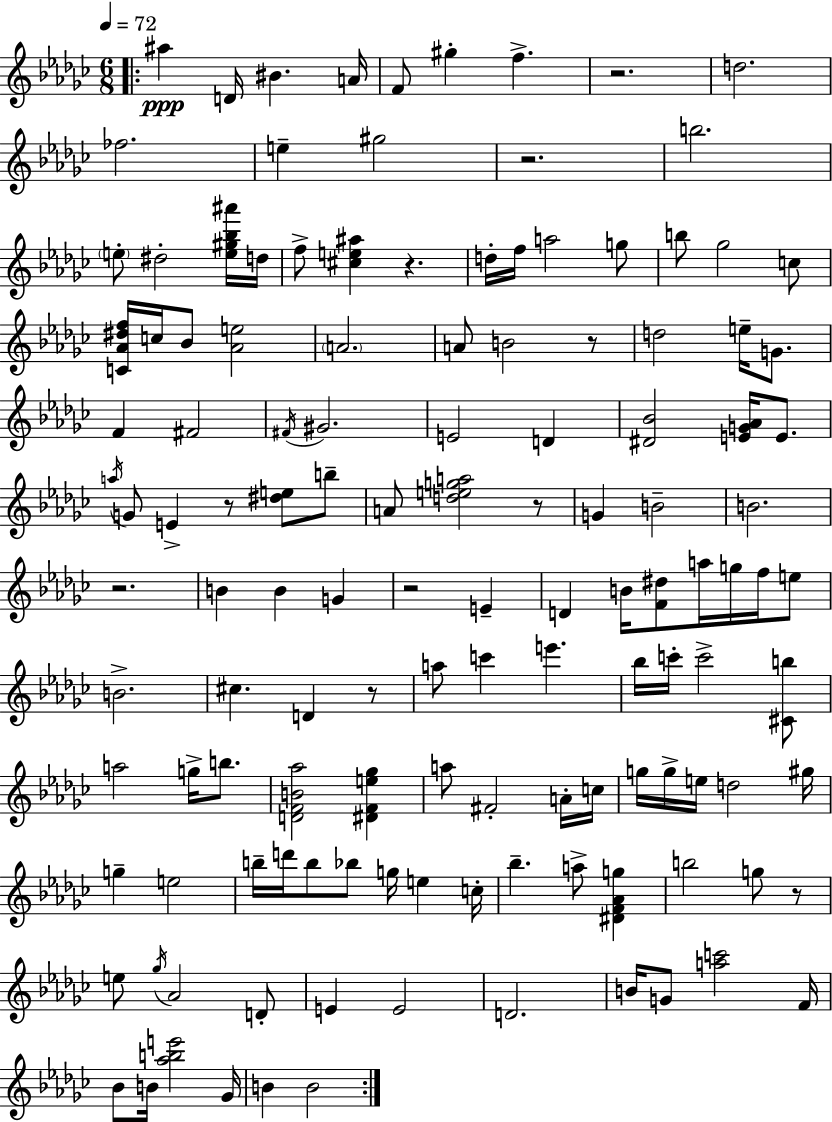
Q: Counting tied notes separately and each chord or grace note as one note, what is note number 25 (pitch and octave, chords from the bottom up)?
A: C5